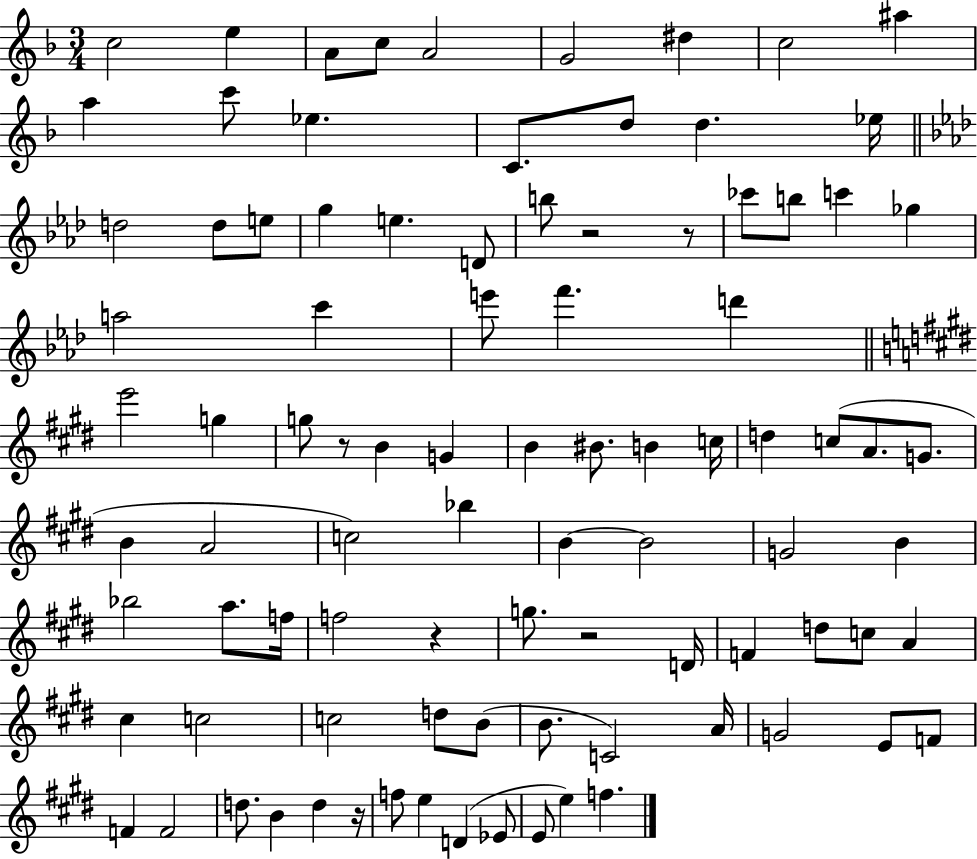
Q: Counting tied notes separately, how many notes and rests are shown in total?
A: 92